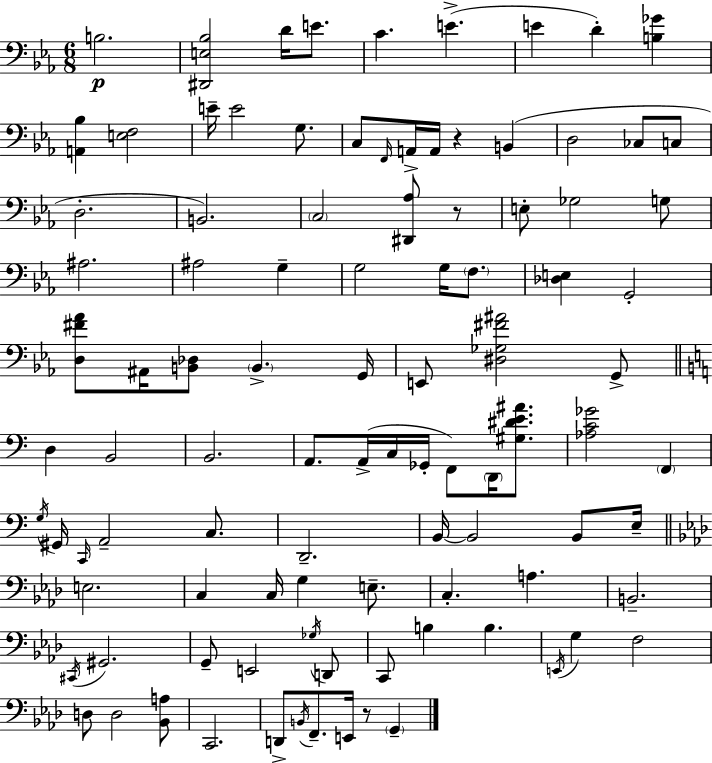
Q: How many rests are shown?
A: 3